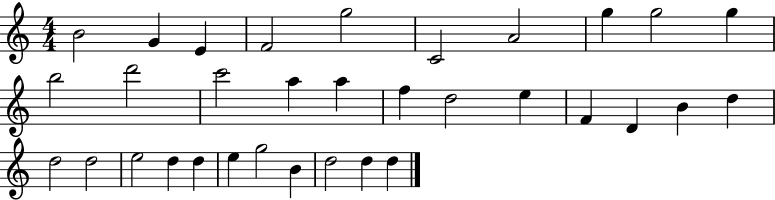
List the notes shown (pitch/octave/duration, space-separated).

B4/h G4/q E4/q F4/h G5/h C4/h A4/h G5/q G5/h G5/q B5/h D6/h C6/h A5/q A5/q F5/q D5/h E5/q F4/q D4/q B4/q D5/q D5/h D5/h E5/h D5/q D5/q E5/q G5/h B4/q D5/h D5/q D5/q